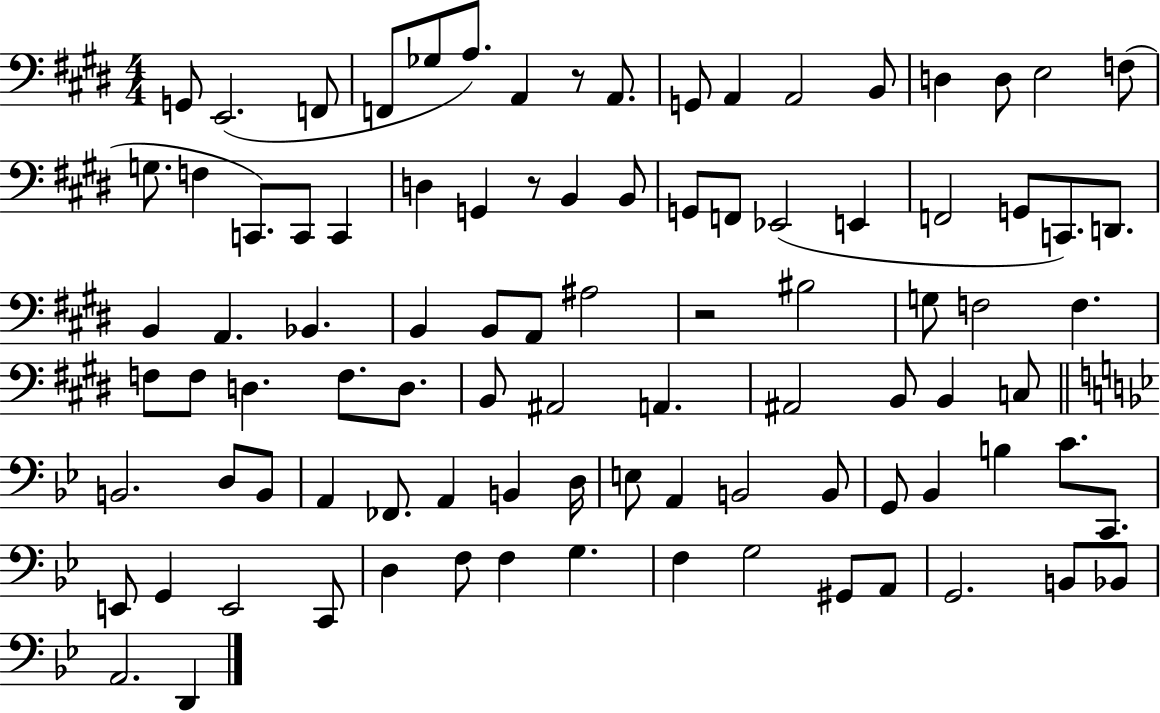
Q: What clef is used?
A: bass